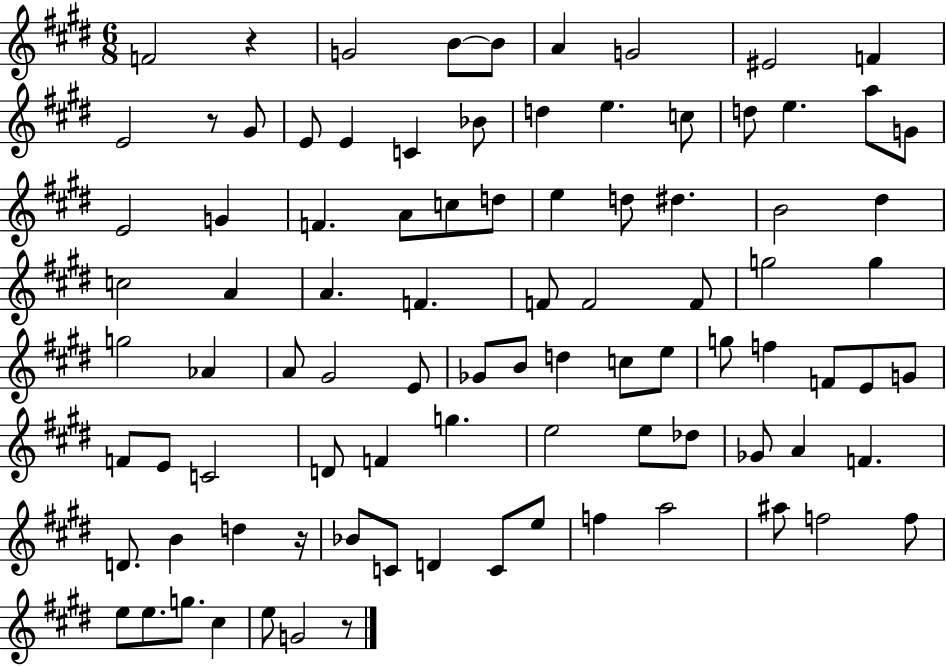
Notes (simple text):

F4/h R/q G4/h B4/e B4/e A4/q G4/h E#4/h F4/q E4/h R/e G#4/e E4/e E4/q C4/q Bb4/e D5/q E5/q. C5/e D5/e E5/q. A5/e G4/e E4/h G4/q F4/q. A4/e C5/e D5/e E5/q D5/e D#5/q. B4/h D#5/q C5/h A4/q A4/q. F4/q. F4/e F4/h F4/e G5/h G5/q G5/h Ab4/q A4/e G#4/h E4/e Gb4/e B4/e D5/q C5/e E5/e G5/e F5/q F4/e E4/e G4/e F4/e E4/e C4/h D4/e F4/q G5/q. E5/h E5/e Db5/e Gb4/e A4/q F4/q. D4/e. B4/q D5/q R/s Bb4/e C4/e D4/q C4/e E5/e F5/q A5/h A#5/e F5/h F5/e E5/e E5/e. G5/e. C#5/q E5/e G4/h R/e